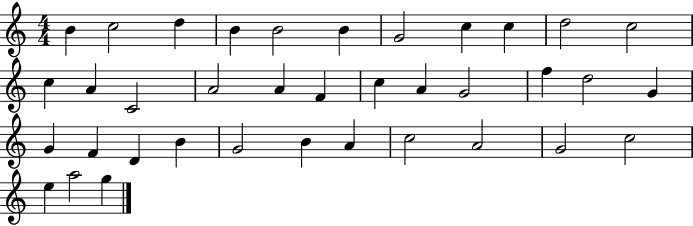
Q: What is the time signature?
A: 4/4